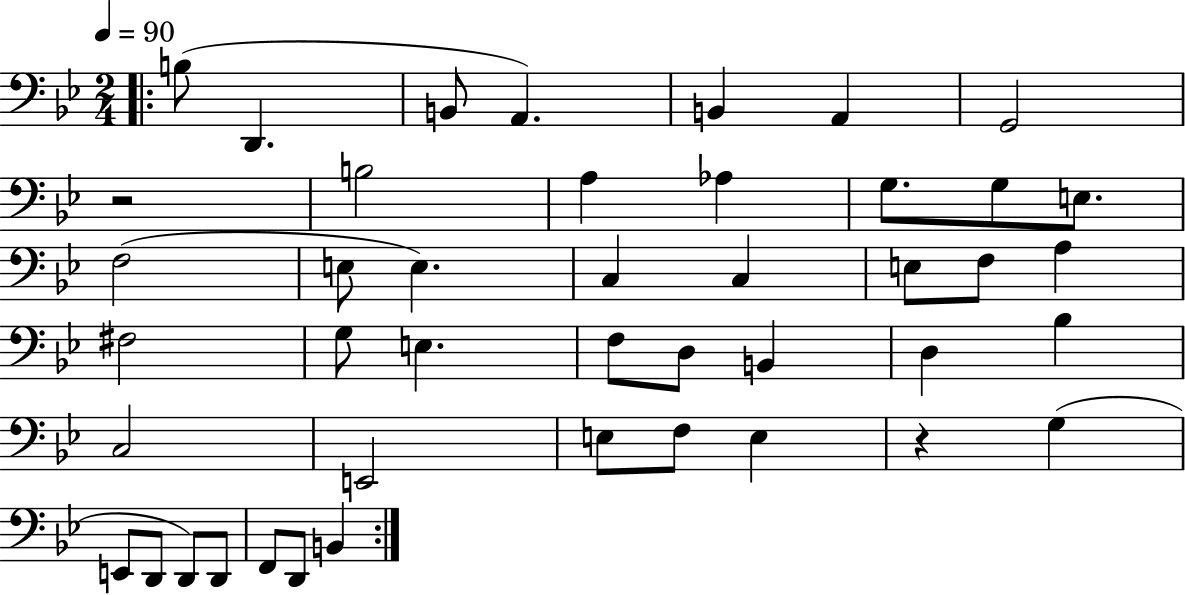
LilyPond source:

{
  \clef bass
  \numericTimeSignature
  \time 2/4
  \key bes \major
  \tempo 4 = 90
  \repeat volta 2 { \bar ".|:" b8( d,4. | b,8 a,4.) | b,4 a,4 | g,2 | \break r2 | b2 | a4 aes4 | g8. g8 e8. | \break f2( | e8 e4.) | c4 c4 | e8 f8 a4 | \break fis2 | g8 e4. | f8 d8 b,4 | d4 bes4 | \break c2 | e,2 | e8 f8 e4 | r4 g4( | \break e,8 d,8 d,8) d,8 | f,8 d,8 b,4 | }
}